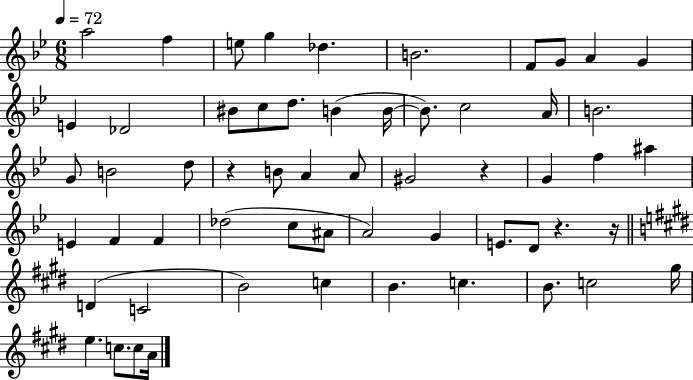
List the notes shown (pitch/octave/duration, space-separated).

A5/h F5/q E5/e G5/q Db5/q. B4/h. F4/e G4/e A4/q G4/q E4/q Db4/h B#4/e C5/e D5/e. B4/q B4/s B4/e. C5/h A4/s B4/h. G4/e B4/h D5/e R/q B4/e A4/q A4/e G#4/h R/q G4/q F5/q A#5/q E4/q F4/q F4/q Db5/h C5/e A#4/e A4/h G4/q E4/e. D4/e R/q. R/s D4/q C4/h B4/h C5/q B4/q. C5/q. B4/e. C5/h G#5/s E5/q. C5/e. C5/e A4/s